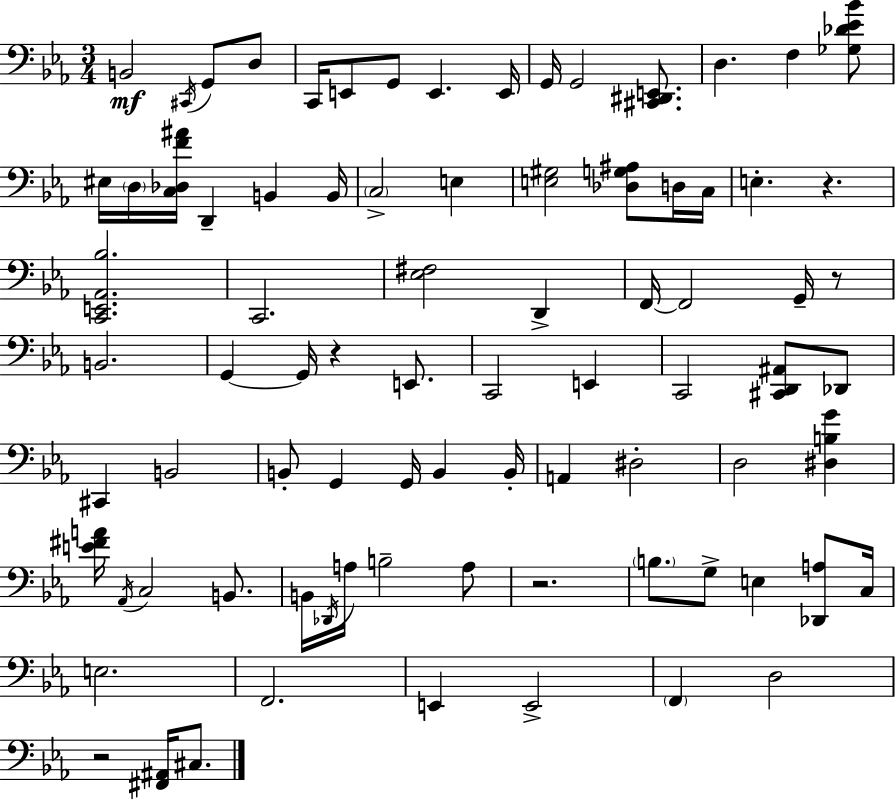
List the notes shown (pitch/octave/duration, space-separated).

B2/h {C#2/s} G2/e D3/e C2/s E2/e G2/e E2/q. E2/s G2/s G2/h [C#2,D#2,E2]/e. D3/q. F3/q [Gb3,Db4,Eb4,Bb4]/e E#3/s D3/s [C3,Db3,F4,A#4]/s D2/q B2/q B2/s C3/h E3/q [E3,G#3]/h [Db3,G3,A#3]/e D3/s C3/s E3/q. R/q. [C2,E2,Ab2,Bb3]/h. C2/h. [Eb3,F#3]/h D2/q F2/s F2/h G2/s R/e B2/h. G2/q G2/s R/q E2/e. C2/h E2/q C2/h [C#2,D2,A#2]/e Db2/e C#2/q B2/h B2/e G2/q G2/s B2/q B2/s A2/q D#3/h D3/h [D#3,B3,G4]/q [E4,F#4,A4]/s {Ab2/s} C3/h B2/e. B2/s {Db2/s} A3/s B3/h A3/e R/h. B3/e. G3/e E3/q [Db2,A3]/e C3/s E3/h. F2/h. E2/q E2/h F2/q D3/h R/h [F#2,A#2]/s C#3/e.